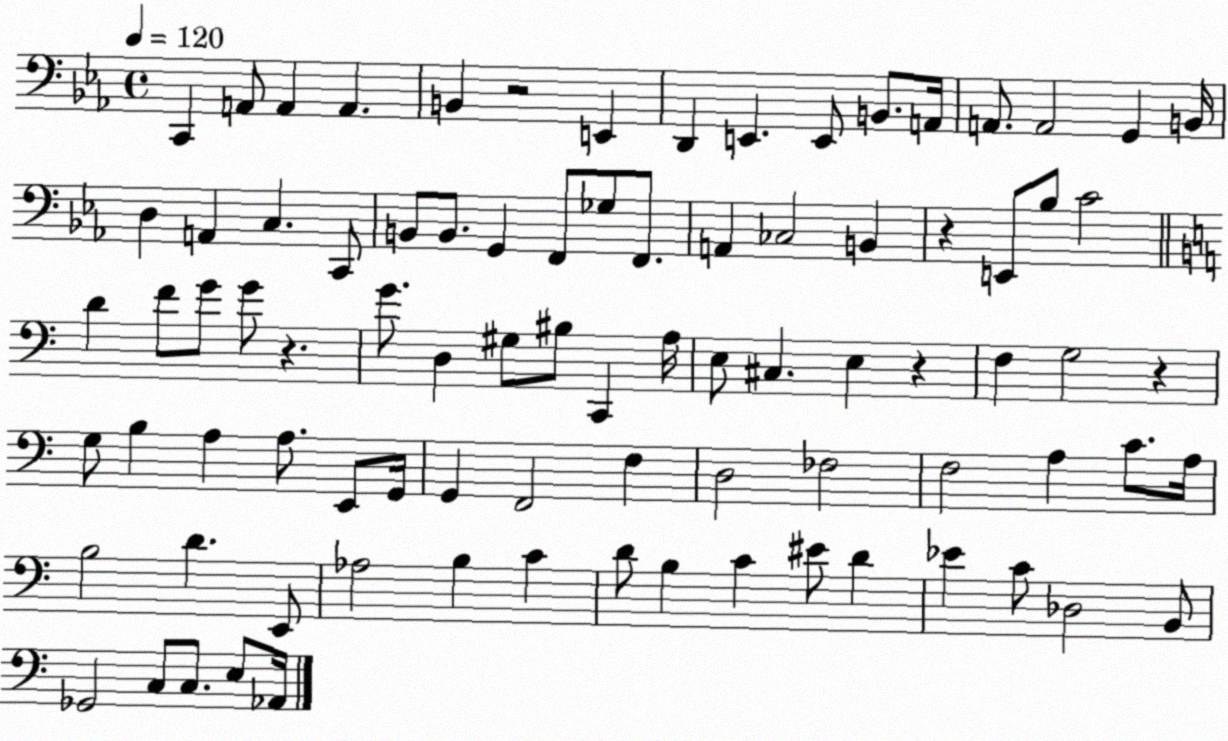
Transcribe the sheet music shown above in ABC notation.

X:1
T:
M:C
L:1/8
Q:1/4=120
K:Eb clef=bass
C,,2 =A,, =A,,2 =A,,3 | =B,,2 z4 =E,,2 | D,,2 =E,,3 =E,, =B,,3/2 =A,,/2 | =A,,3/2 =A,,4 G,,2 =B,,/2 |
D,2 =A,,2 C,3 C,, | =B,, =B,,3/2 G,,2 F,, _G, F,,3/2 | =A,,2 _C,4 =B,,2 | z2 =E,, B, C4 ||
K:Am clef=bass
D2 F G G z3 | G3/2 D,2 ^G, ^B, C,,2 A,/2 | E, ^C,3 E,2 z2 | F,2 G,4 z2 |
G, B,2 A,2 A,3/2 E,, G,,/2 | G,,2 F,,4 F,2 | D,4 _F,4 | F,4 A,2 C3/2 A,/2 |
B,4 D3 E,, | _A,4 B,2 C2 | D B,2 C2 ^E D2 | _E2 C _D,4 B,, |
_G,,4 C, C,3/2 E, _A,,/2 |]